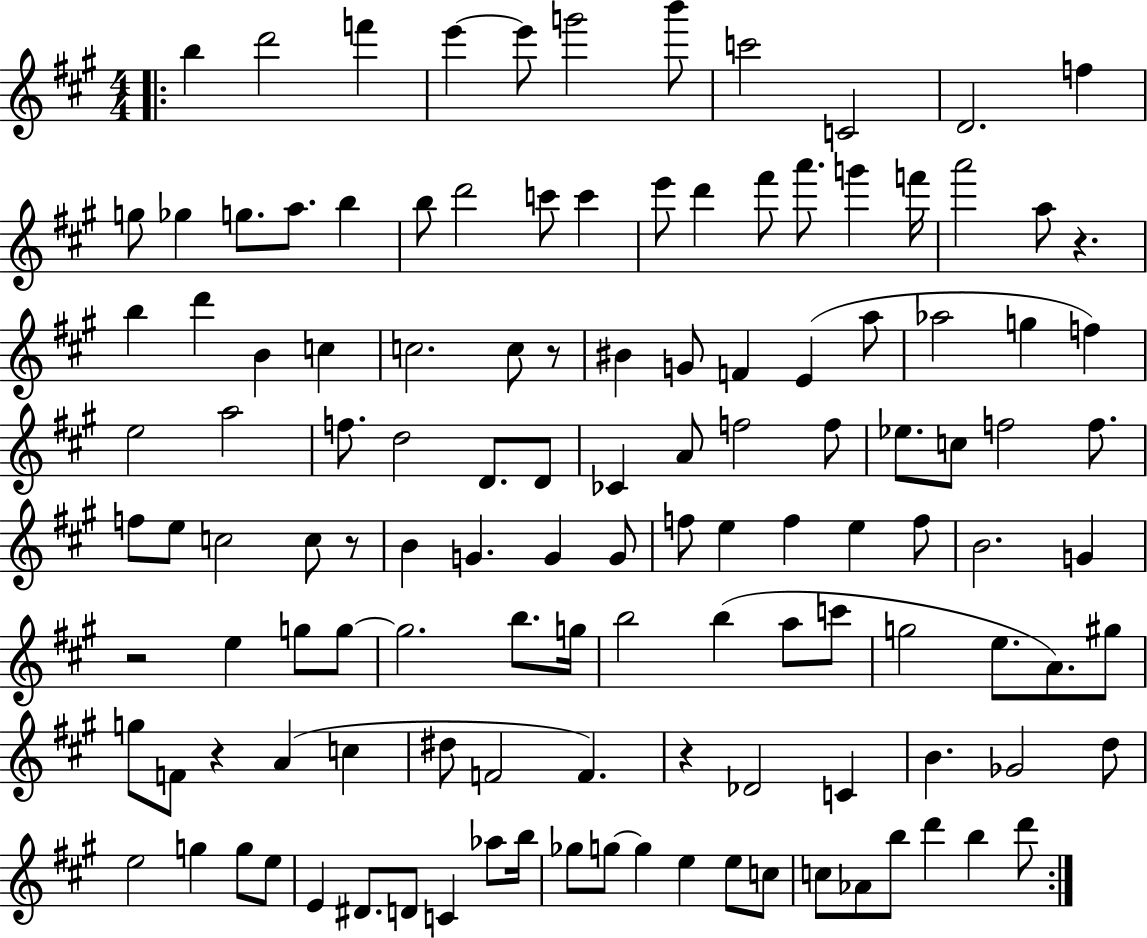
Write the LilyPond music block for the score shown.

{
  \clef treble
  \numericTimeSignature
  \time 4/4
  \key a \major
  \repeat volta 2 { \bar ".|:" b''4 d'''2 f'''4 | e'''4~ e'''8 g'''2 b'''8 | c'''2 c'2 | d'2. f''4 | \break g''8 ges''4 g''8. a''8. b''4 | b''8 d'''2 c'''8 c'''4 | e'''8 d'''4 fis'''8 a'''8. g'''4 f'''16 | a'''2 a''8 r4. | \break b''4 d'''4 b'4 c''4 | c''2. c''8 r8 | bis'4 g'8 f'4 e'4( a''8 | aes''2 g''4 f''4) | \break e''2 a''2 | f''8. d''2 d'8. d'8 | ces'4 a'8 f''2 f''8 | ees''8. c''8 f''2 f''8. | \break f''8 e''8 c''2 c''8 r8 | b'4 g'4. g'4 g'8 | f''8 e''4 f''4 e''4 f''8 | b'2. g'4 | \break r2 e''4 g''8 g''8~ | g''2. b''8. g''16 | b''2 b''4( a''8 c'''8 | g''2 e''8. a'8.) gis''8 | \break g''8 f'8 r4 a'4( c''4 | dis''8 f'2 f'4.) | r4 des'2 c'4 | b'4. ges'2 d''8 | \break e''2 g''4 g''8 e''8 | e'4 dis'8. d'8 c'4 aes''8 b''16 | ges''8 g''8~ g''4 e''4 e''8 c''8 | c''8 aes'8 b''8 d'''4 b''4 d'''8 | \break }
}